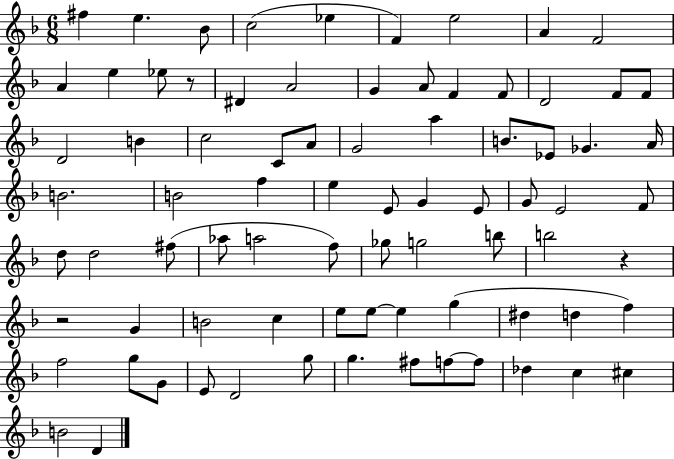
F#5/q E5/q. Bb4/e C5/h Eb5/q F4/q E5/h A4/q F4/h A4/q E5/q Eb5/e R/e D#4/q A4/h G4/q A4/e F4/q F4/e D4/h F4/e F4/e D4/h B4/q C5/h C4/e A4/e G4/h A5/q B4/e. Eb4/e Gb4/q. A4/s B4/h. B4/h F5/q E5/q E4/e G4/q E4/e G4/e E4/h F4/e D5/e D5/h F#5/e Ab5/e A5/h F5/e Gb5/e G5/h B5/e B5/h R/q R/h G4/q B4/h C5/q E5/e E5/e E5/q G5/q D#5/q D5/q F5/q F5/h G5/e G4/e E4/e D4/h G5/e G5/q. F#5/e F5/e F5/e Db5/q C5/q C#5/q B4/h D4/q